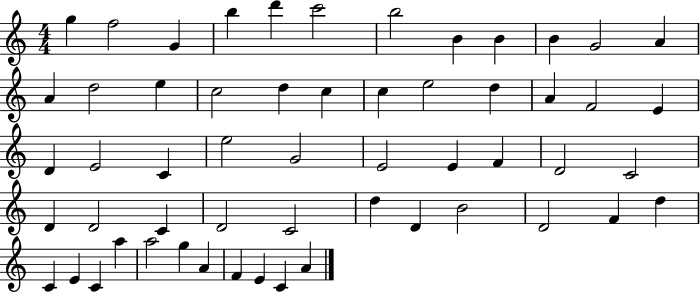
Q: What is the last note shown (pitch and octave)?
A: A4